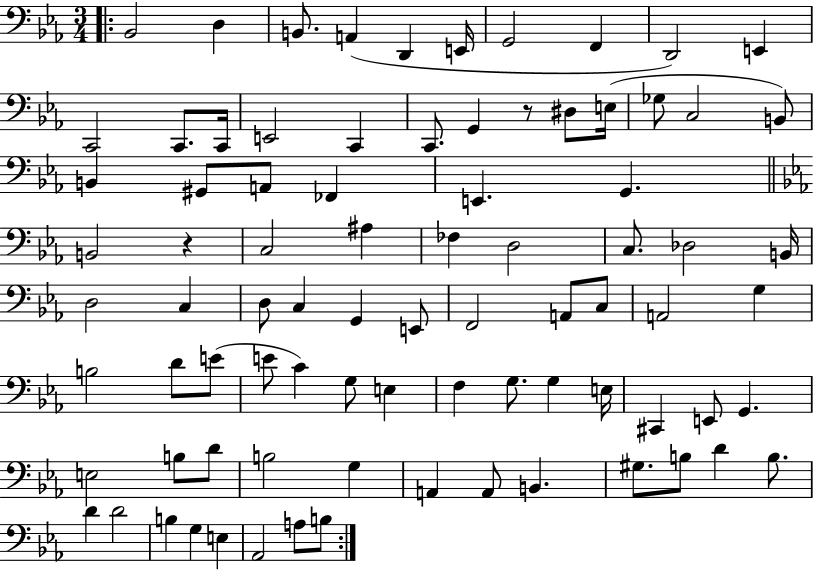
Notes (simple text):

Bb2/h D3/q B2/e. A2/q D2/q E2/s G2/h F2/q D2/h E2/q C2/h C2/e. C2/s E2/h C2/q C2/e. G2/q R/e D#3/e E3/s Gb3/e C3/h B2/e B2/q G#2/e A2/e Fb2/q E2/q. G2/q. B2/h R/q C3/h A#3/q Fb3/q D3/h C3/e. Db3/h B2/s D3/h C3/q D3/e C3/q G2/q E2/e F2/h A2/e C3/e A2/h G3/q B3/h D4/e E4/e E4/e C4/q G3/e E3/q F3/q G3/e. G3/q E3/s C#2/q E2/e G2/q. E3/h B3/e D4/e B3/h G3/q A2/q A2/e B2/q. G#3/e. B3/e D4/q B3/e. D4/q D4/h B3/q G3/q E3/q Ab2/h A3/e B3/e